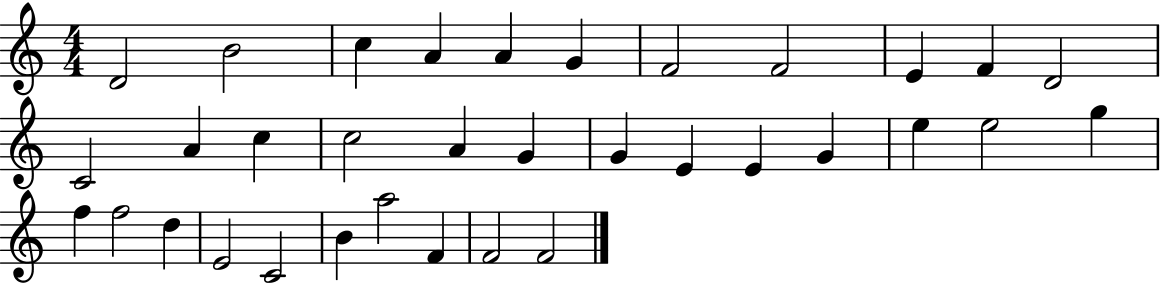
D4/h B4/h C5/q A4/q A4/q G4/q F4/h F4/h E4/q F4/q D4/h C4/h A4/q C5/q C5/h A4/q G4/q G4/q E4/q E4/q G4/q E5/q E5/h G5/q F5/q F5/h D5/q E4/h C4/h B4/q A5/h F4/q F4/h F4/h